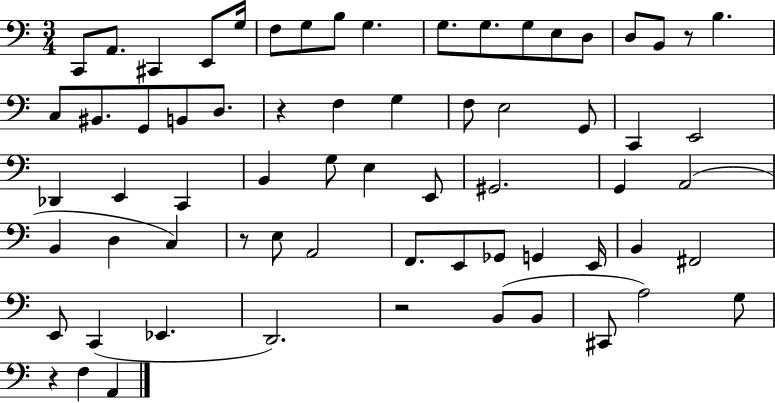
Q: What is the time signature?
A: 3/4